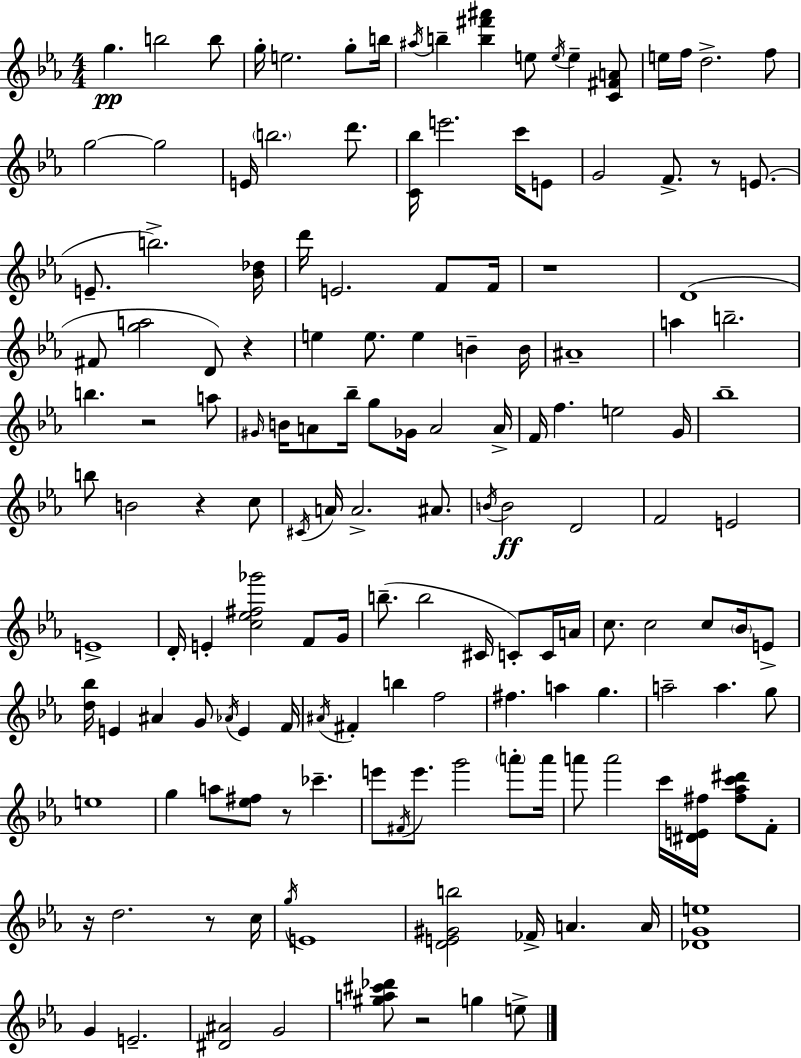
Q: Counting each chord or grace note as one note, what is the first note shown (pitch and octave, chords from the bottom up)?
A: G5